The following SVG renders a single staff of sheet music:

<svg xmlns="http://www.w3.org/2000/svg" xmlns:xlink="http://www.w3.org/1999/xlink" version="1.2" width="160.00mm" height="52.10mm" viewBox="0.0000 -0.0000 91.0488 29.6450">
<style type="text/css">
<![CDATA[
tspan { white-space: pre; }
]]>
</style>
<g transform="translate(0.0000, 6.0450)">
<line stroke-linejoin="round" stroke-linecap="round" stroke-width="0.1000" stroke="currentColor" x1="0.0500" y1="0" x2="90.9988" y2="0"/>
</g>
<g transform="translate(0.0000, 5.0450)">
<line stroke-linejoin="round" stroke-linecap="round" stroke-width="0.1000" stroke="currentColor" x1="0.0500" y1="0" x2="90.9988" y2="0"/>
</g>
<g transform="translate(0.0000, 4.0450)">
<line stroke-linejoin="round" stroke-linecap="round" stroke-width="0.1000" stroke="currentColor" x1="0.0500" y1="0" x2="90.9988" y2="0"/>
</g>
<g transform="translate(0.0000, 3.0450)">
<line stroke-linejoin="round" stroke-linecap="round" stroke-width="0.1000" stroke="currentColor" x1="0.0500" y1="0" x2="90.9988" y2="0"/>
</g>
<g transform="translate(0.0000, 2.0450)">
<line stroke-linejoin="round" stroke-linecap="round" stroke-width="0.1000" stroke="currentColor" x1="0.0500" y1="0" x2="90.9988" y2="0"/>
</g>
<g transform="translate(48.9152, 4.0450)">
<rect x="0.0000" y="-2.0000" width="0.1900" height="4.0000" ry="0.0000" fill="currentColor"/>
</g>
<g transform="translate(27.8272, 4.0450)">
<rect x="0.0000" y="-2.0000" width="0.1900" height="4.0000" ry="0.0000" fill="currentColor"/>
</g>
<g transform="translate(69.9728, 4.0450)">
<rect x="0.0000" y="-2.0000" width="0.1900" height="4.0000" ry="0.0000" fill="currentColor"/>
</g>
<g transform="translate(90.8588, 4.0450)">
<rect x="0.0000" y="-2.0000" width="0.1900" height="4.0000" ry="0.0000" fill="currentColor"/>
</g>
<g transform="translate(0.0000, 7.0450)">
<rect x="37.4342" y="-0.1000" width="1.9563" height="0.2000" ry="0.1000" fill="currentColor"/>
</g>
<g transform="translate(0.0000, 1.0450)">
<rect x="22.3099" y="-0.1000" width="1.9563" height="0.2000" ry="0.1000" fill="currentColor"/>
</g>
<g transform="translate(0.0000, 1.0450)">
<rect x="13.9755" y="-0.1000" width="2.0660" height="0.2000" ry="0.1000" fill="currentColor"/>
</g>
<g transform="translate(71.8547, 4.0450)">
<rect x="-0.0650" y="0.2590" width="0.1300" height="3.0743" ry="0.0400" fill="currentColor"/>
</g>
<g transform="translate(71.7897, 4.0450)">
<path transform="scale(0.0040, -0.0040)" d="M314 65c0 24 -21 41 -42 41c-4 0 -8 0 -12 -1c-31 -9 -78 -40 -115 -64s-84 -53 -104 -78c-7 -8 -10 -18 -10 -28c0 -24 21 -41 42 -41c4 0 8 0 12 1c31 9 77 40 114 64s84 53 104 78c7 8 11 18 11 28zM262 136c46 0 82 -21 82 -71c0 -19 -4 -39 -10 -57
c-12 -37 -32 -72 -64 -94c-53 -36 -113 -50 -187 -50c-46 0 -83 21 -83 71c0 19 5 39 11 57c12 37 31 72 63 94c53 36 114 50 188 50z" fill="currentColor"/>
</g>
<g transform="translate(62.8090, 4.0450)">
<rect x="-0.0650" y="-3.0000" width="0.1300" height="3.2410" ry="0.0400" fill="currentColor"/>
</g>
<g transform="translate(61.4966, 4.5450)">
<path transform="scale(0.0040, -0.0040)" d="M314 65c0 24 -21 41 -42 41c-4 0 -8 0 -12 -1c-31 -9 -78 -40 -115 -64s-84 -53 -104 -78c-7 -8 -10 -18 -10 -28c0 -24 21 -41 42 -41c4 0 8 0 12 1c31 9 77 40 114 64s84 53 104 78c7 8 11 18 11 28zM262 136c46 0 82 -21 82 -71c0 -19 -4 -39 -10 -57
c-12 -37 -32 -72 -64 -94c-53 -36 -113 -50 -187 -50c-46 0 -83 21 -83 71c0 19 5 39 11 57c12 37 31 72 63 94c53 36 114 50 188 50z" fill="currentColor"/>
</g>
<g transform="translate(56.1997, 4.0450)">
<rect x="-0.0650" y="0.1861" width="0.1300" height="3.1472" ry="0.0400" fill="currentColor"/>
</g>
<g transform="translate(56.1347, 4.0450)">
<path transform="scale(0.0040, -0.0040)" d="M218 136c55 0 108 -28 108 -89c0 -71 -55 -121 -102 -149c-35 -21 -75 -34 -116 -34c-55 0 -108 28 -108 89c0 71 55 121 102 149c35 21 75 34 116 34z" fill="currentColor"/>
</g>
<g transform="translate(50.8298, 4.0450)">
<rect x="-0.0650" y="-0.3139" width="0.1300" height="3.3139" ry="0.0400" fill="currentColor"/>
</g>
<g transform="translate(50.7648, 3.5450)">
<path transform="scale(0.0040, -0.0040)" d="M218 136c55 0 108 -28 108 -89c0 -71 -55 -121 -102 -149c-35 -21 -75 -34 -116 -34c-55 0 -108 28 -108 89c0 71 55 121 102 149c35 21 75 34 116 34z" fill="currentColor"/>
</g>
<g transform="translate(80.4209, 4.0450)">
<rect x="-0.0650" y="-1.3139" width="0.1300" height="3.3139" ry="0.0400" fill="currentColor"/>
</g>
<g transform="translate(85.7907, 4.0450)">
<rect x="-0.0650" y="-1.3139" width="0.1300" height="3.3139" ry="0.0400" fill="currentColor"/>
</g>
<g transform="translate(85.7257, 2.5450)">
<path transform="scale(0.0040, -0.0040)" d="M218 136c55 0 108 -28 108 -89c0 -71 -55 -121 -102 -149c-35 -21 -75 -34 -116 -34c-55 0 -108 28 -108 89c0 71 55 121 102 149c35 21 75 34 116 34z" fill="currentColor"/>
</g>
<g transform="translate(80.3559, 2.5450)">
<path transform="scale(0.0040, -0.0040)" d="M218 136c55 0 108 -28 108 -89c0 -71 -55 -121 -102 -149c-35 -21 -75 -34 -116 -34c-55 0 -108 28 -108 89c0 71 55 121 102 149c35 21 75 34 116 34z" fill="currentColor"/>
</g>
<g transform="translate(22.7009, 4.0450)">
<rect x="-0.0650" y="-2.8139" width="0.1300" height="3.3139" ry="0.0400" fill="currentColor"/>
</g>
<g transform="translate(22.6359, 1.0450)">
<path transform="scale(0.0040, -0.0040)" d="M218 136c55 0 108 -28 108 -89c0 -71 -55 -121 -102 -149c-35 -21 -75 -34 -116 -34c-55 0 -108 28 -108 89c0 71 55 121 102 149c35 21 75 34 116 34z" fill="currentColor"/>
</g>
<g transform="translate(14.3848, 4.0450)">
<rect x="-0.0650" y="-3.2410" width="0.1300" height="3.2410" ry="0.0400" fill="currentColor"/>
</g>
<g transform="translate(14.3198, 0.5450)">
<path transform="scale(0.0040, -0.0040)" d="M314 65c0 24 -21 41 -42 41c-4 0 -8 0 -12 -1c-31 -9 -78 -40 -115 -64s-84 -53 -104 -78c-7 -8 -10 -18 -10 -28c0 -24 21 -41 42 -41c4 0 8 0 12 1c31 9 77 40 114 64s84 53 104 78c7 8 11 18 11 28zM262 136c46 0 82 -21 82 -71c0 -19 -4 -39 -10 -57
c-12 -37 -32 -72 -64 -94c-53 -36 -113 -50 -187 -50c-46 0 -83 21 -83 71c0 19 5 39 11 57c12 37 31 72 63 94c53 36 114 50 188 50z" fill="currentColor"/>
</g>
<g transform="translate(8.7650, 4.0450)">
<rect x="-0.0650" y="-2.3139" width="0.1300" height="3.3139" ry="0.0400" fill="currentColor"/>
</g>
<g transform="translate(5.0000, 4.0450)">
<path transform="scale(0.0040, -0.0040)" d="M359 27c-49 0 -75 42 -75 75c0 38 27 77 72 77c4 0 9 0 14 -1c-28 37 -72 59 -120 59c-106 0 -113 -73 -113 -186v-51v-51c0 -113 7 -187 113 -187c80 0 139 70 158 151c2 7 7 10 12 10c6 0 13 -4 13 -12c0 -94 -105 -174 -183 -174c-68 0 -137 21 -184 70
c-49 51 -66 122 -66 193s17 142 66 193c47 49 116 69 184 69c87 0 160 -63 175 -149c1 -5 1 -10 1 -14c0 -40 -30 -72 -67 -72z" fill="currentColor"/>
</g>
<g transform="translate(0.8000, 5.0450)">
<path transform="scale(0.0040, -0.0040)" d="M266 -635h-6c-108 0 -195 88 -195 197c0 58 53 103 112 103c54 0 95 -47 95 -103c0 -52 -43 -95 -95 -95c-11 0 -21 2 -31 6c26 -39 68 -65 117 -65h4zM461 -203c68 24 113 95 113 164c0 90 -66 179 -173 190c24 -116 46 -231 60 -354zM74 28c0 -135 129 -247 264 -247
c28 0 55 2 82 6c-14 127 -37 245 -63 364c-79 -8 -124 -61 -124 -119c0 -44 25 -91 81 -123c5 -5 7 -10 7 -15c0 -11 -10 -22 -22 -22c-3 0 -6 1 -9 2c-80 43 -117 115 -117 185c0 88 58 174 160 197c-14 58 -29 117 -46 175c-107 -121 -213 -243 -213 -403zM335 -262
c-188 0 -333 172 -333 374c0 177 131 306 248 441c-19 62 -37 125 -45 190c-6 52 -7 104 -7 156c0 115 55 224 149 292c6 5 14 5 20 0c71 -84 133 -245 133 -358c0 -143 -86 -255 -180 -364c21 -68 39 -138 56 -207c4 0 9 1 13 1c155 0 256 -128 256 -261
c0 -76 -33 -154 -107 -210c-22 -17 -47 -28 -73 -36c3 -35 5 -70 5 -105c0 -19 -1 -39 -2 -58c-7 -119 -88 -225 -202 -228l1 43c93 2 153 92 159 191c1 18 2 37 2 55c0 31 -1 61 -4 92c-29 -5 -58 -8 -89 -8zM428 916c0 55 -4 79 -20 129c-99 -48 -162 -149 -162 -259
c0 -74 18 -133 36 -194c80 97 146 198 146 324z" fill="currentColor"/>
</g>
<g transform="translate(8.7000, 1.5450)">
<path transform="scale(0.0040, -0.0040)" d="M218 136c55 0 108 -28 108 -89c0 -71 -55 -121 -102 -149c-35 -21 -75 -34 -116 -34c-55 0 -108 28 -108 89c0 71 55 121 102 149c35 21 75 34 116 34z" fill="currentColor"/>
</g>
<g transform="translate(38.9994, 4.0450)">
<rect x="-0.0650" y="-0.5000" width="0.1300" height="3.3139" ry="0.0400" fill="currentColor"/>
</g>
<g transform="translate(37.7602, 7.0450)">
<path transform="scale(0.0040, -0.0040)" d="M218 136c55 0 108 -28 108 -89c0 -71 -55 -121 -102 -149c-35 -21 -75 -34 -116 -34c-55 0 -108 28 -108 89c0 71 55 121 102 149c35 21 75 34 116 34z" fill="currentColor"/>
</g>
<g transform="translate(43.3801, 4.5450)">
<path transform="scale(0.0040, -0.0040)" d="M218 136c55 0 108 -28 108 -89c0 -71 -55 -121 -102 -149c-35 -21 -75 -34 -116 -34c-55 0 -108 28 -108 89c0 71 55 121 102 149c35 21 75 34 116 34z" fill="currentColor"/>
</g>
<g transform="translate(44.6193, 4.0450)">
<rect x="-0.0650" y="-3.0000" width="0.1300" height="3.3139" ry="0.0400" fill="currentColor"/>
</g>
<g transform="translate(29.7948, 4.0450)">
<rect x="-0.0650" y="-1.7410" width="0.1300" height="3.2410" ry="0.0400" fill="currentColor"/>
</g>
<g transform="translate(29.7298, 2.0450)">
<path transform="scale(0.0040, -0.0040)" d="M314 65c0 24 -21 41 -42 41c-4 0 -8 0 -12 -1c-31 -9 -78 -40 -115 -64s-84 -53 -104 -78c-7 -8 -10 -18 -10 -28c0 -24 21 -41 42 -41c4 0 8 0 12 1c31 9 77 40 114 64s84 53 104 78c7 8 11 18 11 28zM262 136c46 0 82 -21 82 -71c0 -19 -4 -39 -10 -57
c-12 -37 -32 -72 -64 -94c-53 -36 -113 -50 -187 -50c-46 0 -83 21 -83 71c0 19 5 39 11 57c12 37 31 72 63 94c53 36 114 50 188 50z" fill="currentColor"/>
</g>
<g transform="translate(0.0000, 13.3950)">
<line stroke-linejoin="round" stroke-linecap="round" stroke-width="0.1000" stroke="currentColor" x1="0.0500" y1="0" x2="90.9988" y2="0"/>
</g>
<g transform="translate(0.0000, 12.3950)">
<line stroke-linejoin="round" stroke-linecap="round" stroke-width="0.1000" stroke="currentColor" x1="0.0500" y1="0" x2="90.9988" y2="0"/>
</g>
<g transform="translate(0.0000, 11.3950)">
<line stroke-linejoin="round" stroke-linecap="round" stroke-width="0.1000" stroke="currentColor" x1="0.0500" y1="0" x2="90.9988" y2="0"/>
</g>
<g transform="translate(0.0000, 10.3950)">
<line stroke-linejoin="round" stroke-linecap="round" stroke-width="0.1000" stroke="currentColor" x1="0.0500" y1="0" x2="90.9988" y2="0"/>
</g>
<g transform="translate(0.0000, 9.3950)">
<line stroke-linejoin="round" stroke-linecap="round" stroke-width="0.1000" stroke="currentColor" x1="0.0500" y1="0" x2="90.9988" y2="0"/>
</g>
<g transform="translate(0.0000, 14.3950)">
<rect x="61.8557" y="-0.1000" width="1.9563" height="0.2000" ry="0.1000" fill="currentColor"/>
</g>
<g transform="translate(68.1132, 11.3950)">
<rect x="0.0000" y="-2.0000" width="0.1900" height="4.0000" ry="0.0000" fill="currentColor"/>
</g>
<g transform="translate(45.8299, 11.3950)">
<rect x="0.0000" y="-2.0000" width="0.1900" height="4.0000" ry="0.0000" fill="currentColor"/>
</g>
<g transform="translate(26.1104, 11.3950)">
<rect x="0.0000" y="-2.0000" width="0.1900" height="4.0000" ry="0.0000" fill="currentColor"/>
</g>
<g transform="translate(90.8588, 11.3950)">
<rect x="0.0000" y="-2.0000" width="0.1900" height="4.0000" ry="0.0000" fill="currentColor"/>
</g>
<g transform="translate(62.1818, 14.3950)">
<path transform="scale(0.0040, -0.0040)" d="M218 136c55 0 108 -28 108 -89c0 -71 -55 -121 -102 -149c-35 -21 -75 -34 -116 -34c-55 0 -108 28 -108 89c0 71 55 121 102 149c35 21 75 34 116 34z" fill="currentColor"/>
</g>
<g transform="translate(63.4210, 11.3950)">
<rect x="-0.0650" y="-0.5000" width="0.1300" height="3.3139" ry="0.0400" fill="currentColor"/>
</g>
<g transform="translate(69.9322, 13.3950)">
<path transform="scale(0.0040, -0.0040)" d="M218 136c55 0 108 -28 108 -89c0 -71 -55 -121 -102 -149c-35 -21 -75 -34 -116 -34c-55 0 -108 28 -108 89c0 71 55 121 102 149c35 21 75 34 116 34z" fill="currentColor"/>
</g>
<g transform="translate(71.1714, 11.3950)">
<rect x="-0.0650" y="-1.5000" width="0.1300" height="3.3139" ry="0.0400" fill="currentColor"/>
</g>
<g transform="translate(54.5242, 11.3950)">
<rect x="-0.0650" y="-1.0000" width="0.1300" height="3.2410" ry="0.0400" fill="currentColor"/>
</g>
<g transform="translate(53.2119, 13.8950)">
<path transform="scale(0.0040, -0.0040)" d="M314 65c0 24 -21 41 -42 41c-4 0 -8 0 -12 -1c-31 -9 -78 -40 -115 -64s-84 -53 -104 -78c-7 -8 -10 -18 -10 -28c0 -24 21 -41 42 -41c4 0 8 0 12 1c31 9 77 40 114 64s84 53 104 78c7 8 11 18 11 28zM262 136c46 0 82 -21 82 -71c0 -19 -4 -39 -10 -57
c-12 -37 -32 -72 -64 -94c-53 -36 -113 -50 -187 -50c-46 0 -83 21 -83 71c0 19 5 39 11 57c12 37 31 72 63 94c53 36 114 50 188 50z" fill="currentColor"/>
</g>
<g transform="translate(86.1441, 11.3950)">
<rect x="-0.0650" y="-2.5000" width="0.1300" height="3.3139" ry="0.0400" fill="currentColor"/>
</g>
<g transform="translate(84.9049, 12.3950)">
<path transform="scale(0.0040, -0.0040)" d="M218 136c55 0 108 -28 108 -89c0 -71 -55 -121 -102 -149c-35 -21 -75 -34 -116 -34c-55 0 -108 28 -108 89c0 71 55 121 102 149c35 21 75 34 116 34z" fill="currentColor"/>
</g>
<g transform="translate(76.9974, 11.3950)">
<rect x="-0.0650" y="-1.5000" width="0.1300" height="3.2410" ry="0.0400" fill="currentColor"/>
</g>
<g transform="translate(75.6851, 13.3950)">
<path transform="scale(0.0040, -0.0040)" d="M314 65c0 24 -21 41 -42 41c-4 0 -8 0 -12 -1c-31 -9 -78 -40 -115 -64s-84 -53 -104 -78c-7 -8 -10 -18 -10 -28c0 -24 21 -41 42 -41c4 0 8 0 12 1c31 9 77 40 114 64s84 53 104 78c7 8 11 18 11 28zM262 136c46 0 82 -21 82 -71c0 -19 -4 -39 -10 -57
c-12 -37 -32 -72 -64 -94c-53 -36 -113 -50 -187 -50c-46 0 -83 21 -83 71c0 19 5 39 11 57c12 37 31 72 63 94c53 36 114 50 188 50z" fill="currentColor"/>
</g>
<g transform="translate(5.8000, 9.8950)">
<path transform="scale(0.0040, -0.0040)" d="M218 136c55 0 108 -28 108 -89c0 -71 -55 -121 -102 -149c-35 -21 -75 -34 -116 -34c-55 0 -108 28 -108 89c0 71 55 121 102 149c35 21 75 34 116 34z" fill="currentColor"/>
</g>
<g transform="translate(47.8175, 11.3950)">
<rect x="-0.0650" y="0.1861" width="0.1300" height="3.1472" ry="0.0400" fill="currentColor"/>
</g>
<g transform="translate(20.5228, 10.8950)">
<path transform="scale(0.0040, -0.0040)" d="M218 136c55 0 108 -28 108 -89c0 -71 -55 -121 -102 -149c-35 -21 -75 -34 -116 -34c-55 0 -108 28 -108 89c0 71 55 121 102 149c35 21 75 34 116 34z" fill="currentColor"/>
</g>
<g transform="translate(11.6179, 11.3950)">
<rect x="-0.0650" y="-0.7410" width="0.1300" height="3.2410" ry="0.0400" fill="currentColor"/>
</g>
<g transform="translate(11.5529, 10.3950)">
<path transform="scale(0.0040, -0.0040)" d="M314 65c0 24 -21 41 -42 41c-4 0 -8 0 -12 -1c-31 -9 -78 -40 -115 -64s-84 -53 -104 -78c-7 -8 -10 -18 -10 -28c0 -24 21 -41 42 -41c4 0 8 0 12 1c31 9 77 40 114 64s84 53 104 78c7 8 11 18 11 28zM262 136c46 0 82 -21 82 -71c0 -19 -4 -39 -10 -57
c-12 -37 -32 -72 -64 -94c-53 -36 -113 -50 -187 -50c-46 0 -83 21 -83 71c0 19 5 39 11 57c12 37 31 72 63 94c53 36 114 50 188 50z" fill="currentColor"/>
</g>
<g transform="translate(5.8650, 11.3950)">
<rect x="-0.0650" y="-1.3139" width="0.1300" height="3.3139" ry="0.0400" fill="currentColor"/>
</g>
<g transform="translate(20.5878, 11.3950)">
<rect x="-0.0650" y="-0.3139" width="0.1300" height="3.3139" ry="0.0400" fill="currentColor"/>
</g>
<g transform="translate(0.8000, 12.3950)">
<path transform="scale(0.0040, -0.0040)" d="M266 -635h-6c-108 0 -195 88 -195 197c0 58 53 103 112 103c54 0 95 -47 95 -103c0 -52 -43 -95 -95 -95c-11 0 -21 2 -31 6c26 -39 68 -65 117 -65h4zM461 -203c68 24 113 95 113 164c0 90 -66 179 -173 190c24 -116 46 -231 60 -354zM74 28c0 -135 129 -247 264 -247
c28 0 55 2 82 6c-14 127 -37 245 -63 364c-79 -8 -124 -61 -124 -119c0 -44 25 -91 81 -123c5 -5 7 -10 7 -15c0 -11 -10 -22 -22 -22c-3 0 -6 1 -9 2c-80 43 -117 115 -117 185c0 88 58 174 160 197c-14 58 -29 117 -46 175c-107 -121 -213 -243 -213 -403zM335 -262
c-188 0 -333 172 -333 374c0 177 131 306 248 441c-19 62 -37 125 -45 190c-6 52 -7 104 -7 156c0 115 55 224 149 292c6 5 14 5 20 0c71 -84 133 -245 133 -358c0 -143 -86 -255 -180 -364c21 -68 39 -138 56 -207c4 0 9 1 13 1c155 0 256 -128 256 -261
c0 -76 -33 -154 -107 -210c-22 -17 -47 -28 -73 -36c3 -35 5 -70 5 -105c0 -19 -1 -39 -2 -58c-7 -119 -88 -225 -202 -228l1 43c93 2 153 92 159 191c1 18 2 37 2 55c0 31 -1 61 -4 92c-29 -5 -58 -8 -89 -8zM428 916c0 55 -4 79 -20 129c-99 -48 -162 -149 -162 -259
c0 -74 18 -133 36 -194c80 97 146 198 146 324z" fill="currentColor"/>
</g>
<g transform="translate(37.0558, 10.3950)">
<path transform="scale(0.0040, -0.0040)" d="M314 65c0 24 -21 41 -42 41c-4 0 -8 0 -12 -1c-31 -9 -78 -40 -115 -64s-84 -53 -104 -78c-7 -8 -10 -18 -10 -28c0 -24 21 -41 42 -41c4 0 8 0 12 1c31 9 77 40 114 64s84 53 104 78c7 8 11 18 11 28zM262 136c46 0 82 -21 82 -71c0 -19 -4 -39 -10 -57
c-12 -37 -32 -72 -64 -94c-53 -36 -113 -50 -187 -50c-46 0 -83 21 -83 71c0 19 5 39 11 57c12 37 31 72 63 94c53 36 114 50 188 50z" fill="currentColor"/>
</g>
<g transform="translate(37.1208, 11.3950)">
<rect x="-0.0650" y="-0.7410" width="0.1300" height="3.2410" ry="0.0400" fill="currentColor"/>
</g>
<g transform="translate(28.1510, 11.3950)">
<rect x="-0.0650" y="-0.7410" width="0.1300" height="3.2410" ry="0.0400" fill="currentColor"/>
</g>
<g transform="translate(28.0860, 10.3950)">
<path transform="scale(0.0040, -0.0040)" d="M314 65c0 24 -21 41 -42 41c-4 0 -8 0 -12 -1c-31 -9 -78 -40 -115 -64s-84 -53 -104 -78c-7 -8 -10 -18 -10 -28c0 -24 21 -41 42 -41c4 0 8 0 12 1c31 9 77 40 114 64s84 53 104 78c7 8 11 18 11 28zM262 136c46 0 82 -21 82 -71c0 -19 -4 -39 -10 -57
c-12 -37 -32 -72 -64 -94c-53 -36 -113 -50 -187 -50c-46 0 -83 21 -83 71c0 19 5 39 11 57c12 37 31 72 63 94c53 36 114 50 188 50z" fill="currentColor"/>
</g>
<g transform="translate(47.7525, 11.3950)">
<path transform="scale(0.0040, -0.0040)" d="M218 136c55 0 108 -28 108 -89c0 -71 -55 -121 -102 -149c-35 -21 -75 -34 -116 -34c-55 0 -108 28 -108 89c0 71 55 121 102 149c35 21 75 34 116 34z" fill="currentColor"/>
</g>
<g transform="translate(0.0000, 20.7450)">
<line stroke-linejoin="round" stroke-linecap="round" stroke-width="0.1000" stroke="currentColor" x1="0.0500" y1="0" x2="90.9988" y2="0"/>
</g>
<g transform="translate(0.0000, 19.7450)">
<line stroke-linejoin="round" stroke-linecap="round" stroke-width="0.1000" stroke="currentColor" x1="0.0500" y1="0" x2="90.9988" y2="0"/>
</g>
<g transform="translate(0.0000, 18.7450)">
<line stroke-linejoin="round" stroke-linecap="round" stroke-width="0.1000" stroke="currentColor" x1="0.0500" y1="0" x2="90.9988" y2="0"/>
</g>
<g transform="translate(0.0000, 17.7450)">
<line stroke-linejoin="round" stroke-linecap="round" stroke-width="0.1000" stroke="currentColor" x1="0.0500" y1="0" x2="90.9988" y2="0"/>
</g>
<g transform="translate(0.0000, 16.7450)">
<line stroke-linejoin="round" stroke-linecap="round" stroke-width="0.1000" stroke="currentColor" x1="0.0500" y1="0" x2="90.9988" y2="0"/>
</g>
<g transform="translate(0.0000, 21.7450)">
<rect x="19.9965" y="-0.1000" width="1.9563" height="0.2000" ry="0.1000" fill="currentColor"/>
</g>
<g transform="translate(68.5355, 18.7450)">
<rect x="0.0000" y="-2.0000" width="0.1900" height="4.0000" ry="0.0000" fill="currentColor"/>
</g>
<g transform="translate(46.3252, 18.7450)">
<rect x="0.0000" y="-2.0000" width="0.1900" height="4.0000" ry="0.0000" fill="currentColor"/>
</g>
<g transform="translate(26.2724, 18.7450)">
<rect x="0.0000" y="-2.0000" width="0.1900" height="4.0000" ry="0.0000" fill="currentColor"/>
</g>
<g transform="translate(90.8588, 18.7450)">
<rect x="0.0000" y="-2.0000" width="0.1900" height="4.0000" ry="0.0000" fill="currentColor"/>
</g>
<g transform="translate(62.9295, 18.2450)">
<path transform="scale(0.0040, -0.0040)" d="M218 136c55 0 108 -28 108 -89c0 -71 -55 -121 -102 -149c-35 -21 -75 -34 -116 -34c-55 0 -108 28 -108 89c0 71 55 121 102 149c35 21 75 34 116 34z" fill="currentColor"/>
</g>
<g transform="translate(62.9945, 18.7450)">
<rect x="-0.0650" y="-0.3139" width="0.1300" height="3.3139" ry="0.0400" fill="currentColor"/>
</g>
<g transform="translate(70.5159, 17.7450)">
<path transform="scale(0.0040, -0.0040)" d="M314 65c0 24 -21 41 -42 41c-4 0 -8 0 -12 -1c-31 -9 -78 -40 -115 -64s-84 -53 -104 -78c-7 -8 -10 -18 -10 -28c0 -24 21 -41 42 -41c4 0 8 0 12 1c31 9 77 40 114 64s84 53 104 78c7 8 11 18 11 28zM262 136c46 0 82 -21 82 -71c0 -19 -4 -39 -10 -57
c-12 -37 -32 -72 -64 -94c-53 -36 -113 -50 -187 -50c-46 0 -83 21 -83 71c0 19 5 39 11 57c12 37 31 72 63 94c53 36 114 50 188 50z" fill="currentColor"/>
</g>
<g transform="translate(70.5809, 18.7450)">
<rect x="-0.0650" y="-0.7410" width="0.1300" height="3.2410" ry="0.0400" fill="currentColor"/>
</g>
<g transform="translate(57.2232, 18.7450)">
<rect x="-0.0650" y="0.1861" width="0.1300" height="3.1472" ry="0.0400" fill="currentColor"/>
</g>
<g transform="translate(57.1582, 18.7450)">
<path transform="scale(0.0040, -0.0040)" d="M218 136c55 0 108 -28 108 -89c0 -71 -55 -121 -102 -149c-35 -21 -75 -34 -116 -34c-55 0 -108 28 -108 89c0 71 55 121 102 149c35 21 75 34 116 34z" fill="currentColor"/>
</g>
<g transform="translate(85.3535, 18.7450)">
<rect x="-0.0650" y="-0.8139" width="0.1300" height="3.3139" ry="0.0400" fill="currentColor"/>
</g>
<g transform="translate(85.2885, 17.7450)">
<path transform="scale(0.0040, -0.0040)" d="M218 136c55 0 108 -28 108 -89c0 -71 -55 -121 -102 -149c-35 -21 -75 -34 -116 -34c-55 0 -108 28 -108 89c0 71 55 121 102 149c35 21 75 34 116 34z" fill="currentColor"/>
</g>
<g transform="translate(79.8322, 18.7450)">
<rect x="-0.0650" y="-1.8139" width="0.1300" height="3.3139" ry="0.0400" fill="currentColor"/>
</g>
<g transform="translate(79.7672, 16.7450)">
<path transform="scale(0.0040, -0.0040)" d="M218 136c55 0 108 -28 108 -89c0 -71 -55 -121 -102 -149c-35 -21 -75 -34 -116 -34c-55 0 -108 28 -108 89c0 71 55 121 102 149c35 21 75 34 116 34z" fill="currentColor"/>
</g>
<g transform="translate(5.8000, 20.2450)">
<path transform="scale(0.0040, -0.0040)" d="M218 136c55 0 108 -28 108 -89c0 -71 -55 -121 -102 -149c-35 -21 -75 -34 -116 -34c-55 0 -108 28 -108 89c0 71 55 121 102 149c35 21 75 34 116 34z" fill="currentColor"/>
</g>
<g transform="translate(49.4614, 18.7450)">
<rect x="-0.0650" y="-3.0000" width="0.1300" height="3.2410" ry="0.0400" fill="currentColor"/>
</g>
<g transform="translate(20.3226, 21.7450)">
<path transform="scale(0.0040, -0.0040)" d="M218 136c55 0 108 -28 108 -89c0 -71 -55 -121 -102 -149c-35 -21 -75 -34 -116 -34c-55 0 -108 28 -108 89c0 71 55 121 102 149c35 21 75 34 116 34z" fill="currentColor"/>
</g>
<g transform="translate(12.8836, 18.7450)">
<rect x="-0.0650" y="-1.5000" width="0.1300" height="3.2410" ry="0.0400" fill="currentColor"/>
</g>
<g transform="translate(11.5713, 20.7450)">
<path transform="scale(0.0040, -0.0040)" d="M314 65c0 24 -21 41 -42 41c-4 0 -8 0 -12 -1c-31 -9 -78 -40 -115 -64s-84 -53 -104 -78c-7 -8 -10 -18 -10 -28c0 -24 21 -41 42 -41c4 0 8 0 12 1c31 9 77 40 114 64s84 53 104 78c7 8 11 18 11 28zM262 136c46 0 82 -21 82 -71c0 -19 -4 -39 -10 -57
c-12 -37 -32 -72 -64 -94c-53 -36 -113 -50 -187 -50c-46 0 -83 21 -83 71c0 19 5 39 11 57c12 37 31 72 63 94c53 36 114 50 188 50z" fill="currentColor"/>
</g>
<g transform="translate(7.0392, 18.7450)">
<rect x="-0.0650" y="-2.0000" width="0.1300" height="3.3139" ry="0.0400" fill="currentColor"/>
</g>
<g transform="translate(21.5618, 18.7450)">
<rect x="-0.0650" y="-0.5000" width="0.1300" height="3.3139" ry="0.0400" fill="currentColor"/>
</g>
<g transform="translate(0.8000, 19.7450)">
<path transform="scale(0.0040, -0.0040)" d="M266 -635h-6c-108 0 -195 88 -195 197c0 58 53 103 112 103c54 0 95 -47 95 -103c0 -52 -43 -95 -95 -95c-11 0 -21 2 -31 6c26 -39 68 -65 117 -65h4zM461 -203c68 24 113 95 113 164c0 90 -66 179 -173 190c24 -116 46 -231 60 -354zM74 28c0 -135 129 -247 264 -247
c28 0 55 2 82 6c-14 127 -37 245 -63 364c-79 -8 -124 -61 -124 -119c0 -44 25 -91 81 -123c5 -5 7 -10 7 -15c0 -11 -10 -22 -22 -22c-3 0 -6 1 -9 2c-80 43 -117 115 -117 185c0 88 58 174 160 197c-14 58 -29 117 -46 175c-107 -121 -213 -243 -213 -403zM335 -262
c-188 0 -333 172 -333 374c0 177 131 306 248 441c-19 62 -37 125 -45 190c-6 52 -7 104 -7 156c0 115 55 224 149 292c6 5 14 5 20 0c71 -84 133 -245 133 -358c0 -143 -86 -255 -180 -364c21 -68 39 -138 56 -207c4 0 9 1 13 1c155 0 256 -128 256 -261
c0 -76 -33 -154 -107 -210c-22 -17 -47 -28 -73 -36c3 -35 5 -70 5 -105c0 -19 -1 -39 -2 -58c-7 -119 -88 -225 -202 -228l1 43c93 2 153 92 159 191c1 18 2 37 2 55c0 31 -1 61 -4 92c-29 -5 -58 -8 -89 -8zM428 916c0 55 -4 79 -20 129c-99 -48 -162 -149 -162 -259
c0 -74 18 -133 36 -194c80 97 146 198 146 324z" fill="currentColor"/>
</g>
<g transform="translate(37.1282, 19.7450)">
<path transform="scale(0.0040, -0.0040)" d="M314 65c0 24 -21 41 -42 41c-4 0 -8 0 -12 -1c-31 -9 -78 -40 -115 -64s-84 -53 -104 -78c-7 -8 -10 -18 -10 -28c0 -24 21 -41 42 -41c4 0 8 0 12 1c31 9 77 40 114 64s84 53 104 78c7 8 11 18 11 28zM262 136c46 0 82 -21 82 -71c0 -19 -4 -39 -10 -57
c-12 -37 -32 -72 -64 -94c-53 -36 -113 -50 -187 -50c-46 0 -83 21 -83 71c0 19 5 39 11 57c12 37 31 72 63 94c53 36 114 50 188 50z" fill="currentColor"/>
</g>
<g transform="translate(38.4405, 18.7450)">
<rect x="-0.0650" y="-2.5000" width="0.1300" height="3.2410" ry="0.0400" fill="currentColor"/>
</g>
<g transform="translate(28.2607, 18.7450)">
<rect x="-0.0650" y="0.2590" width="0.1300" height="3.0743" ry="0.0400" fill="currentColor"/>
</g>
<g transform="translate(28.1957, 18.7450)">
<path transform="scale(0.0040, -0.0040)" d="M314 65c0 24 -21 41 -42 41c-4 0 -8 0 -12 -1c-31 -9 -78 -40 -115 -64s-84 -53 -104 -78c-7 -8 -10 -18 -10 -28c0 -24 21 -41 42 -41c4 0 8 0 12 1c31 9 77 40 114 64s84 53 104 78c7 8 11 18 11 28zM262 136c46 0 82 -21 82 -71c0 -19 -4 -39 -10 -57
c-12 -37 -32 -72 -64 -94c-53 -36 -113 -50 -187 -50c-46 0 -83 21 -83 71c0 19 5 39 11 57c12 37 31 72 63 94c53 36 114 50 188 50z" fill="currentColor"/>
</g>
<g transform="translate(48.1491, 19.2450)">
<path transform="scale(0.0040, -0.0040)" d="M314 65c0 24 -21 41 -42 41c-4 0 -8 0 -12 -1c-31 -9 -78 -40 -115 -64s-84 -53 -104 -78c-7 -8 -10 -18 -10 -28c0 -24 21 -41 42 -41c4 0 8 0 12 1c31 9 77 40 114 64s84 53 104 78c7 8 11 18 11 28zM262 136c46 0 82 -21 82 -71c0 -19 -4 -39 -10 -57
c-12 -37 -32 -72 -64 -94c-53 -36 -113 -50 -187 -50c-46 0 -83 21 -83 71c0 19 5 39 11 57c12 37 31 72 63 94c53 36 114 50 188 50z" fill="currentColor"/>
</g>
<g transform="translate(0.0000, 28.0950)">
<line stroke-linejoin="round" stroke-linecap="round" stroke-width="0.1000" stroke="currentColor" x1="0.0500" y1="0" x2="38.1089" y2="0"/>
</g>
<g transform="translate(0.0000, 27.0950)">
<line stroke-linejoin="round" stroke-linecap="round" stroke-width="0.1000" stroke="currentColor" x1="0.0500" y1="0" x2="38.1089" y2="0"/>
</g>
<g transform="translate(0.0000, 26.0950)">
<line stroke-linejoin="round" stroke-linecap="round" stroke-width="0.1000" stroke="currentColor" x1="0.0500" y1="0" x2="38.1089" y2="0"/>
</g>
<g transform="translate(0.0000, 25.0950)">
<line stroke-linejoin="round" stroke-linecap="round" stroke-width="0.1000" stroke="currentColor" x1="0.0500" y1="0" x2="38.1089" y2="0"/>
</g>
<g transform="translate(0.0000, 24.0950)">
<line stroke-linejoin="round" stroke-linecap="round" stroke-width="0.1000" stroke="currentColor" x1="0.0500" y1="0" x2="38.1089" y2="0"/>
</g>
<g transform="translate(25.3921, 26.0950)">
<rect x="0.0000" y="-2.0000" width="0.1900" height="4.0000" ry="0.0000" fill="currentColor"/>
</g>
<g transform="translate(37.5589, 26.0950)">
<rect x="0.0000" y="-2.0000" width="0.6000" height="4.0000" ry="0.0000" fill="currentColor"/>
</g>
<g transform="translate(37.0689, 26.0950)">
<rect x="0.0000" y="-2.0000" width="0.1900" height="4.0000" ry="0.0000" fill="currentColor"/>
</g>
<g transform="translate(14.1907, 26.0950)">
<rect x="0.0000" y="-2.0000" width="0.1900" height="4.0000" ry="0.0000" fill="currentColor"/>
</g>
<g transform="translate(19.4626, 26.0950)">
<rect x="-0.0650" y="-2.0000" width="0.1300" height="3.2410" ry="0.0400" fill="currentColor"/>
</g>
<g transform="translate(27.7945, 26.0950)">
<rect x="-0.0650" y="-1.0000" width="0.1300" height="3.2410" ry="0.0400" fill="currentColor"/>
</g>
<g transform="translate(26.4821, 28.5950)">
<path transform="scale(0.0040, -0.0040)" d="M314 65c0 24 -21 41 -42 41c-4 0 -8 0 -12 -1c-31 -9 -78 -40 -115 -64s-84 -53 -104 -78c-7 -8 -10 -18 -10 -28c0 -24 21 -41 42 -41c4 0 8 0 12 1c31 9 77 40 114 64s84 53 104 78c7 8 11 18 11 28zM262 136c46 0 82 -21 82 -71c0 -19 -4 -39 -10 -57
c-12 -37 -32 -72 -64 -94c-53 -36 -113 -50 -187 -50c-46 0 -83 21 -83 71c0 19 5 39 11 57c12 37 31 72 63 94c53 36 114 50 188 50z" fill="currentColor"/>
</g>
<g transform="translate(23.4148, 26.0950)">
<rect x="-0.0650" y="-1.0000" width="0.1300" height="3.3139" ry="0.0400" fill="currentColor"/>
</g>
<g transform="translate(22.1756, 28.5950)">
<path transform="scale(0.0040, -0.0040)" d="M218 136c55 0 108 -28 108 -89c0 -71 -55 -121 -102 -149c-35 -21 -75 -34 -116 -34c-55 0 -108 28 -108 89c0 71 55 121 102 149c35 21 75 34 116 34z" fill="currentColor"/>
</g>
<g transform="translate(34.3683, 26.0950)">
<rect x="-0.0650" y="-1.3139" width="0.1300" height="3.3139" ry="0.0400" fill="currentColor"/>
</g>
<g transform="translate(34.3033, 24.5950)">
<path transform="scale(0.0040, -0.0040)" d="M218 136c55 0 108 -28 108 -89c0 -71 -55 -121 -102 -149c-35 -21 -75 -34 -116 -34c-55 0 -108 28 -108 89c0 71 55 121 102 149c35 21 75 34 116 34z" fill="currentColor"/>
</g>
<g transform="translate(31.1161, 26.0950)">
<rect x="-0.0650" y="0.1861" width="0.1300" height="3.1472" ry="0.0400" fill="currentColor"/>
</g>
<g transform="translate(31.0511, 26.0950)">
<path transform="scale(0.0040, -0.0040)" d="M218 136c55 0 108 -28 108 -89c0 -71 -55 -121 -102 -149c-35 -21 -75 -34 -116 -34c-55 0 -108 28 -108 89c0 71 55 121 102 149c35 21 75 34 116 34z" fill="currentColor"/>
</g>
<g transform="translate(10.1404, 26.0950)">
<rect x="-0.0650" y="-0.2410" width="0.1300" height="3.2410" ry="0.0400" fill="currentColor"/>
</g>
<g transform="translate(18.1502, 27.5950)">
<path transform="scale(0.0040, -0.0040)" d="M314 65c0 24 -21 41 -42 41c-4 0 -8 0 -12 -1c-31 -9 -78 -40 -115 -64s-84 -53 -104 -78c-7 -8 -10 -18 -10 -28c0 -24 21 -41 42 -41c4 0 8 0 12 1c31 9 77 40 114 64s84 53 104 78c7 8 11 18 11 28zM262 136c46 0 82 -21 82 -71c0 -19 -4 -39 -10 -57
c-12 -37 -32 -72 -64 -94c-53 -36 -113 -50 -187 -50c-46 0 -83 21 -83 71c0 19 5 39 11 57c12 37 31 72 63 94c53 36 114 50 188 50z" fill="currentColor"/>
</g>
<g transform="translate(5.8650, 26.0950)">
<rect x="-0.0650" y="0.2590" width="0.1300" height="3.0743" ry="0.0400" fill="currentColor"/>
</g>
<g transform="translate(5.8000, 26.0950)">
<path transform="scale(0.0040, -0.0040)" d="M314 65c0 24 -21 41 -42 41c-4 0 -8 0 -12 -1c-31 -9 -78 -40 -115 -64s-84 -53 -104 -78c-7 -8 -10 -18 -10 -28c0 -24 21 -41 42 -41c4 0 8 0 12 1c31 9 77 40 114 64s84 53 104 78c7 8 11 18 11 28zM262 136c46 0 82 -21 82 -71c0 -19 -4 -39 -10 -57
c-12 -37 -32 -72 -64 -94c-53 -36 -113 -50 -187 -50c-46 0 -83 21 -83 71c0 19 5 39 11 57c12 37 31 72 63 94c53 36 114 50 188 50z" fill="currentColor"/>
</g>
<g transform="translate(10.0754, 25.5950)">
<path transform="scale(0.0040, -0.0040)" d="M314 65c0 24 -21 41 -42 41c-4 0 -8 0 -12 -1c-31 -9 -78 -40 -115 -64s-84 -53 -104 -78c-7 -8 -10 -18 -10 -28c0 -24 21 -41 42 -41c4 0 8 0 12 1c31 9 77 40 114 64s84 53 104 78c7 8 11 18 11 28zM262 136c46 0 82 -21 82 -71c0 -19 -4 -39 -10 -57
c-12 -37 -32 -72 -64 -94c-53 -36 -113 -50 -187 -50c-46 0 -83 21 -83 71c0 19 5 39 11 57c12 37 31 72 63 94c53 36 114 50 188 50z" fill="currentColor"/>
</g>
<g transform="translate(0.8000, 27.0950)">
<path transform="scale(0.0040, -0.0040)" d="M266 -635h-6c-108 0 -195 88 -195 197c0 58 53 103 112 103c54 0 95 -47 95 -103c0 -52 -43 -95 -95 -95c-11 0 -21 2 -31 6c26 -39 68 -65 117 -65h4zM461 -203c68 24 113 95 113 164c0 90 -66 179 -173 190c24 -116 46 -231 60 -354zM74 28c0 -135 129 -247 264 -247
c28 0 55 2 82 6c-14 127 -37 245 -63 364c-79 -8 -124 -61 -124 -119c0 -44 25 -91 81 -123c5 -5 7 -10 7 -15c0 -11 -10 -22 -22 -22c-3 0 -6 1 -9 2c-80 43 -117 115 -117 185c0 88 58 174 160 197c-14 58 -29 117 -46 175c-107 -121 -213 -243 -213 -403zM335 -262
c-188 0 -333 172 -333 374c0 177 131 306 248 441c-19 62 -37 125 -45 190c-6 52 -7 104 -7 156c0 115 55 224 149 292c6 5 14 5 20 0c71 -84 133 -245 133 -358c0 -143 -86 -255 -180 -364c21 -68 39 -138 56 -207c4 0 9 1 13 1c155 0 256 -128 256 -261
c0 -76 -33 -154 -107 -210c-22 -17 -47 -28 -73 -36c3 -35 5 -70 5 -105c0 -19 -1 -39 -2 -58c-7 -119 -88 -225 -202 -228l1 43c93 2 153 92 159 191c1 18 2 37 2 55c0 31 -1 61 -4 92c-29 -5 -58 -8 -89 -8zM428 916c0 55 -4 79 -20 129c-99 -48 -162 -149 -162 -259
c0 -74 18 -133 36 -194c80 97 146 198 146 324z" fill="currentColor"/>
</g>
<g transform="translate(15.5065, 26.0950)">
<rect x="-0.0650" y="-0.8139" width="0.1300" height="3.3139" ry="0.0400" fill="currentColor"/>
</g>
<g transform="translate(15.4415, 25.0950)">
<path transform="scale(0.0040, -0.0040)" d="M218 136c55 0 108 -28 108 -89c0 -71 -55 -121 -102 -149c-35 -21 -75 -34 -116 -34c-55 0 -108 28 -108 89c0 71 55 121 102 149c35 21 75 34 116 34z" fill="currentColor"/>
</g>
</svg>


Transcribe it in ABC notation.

X:1
T:
M:C
L:1/8
K:C
g2 b4 a2 | f4 C2 A2 | c2 B2 A4 | B4 e2 e2 |
e2 d4 c2 | d4 d4 | B2 D4 C2 | E2 E4 G2 |
F2 E4 C2 | B4 G4 | A4 B2 c2 | d4 f2 d2 |
B4 c4 | d2 F4 D2 | D4 B2 e2 |]